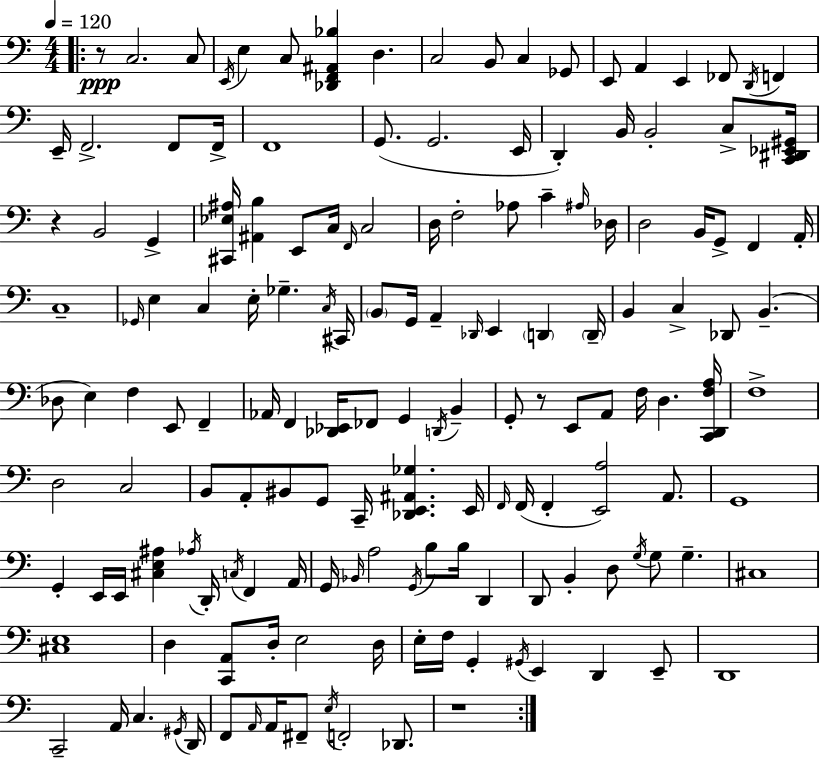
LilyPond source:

{
  \clef bass
  \numericTimeSignature
  \time 4/4
  \key a \minor
  \tempo 4 = 120
  \repeat volta 2 { \bar ".|:" r8\ppp c2. c8 | \acciaccatura { e,16 } e4 c8 <des, f, ais, bes>4 d4. | c2 b,8 c4 ges,8 | e,8 a,4 e,4 fes,8 \acciaccatura { d,16 } f,4 | \break e,16-- f,2.-> f,8 f,16-> | f,1 | g,8.( g,2. e,16 | d,4-.) b,16 b,2-. c8-> <c, dis, ees, gis,>16 | \break r4 b,2 g,4-> | <cis, ees ais>16 <ais, b>4 e,8 c16 \grace { f,16 } c2 | d16 f2-. aes8 c'4-- \grace { ais16 } des16 | d2 b,16 g,8-> f,4 a,16-. | \break c1-- | \grace { ges,16 } e4 c4 e16-. ges4.-- \acciaccatura { c16 } cis,16 | \parenthesize b,8 g,16 a,4-- \grace { des,16 } e,4 \parenthesize d,4 \parenthesize d,16-- | b,4 c4-> des,8 b,4.--( | \break des8 e4) f4 e,8 f,4-- | aes,16 f,4 <des, ees,>16 fes,8 g,4 \acciaccatura { d,16 } b,4-- | g,8-. r8 e,8 a,8 f16 d4. <c, d, f a>16 | f1-> | \break d2 c2 | b,8 a,8-. bis,8 g,8 c,16-- <des, e, ais, ges>4. e,16 | \grace { f,16 }( f,16 f,4-. <e, a>2) a,8. | g,1 | \break g,4-. e,16 e,16 <cis e ais>4 \acciaccatura { aes16 } d,16-. \acciaccatura { c16 } f,4 a,16 | g,16 \grace { bes,16 } a2 \acciaccatura { g,16 } b8 b16 d,4 | d,8 b,4-. d8 \acciaccatura { g16 } g8 g4.-- | cis1 | \break <cis e>1 | d4 <c, a,>8 d16-. e2 d16 | e16-. f16 g,4-. \acciaccatura { gis,16 } e,4 d,4 e,8-- | d,1 | \break c,2-- a,16 c4. \acciaccatura { gis,16 } d,16 | f,8 \grace { a,16 } a,16 fis,8-- \acciaccatura { e16 } f,2-. des,8. | r1 | }
}